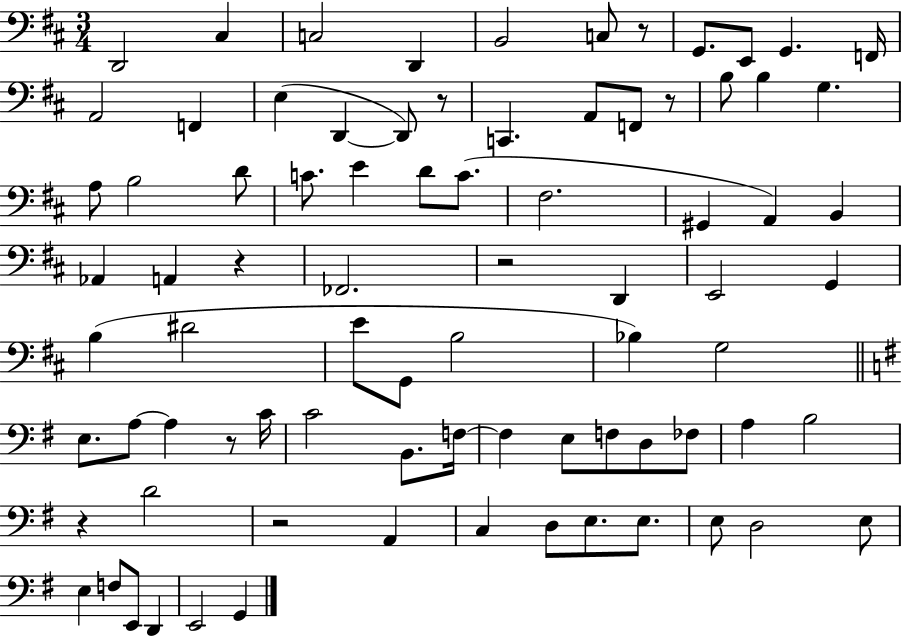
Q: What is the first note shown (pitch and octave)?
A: D2